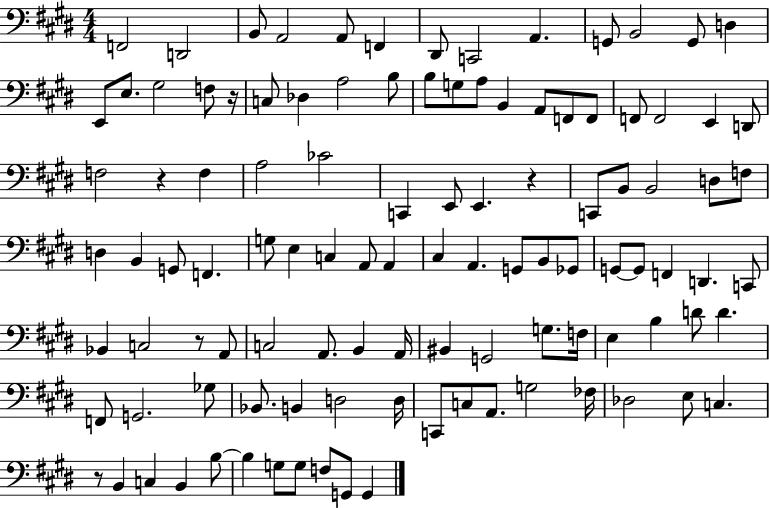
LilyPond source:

{
  \clef bass
  \numericTimeSignature
  \time 4/4
  \key e \major
  f,2 d,2 | b,8 a,2 a,8 f,4 | dis,8 c,2 a,4. | g,8 b,2 g,8 d4 | \break e,8 e8. gis2 f8 r16 | c8 des4 a2 b8 | b8 g8 a8 b,4 a,8 f,8 f,8 | f,8 f,2 e,4 d,8 | \break f2 r4 f4 | a2 ces'2 | c,4 e,8 e,4. r4 | c,8 b,8 b,2 d8 f8 | \break d4 b,4 g,8 f,4. | g8 e4 c4 a,8 a,4 | cis4 a,4. g,8 b,8 ges,8 | g,8~ g,8 f,4 d,4. c,8 | \break bes,4 c2 r8 a,8 | c2 a,8. b,4 a,16 | bis,4 g,2 g8. f16 | e4 b4 d'8 d'4. | \break f,8 g,2. ges8 | bes,8. b,4 d2 d16 | c,8 c8 a,8. g2 fes16 | des2 e8 c4. | \break r8 b,4 c4 b,4 b8~ | b4 g8 g8 f8 g,8 g,4 | \bar "|."
}